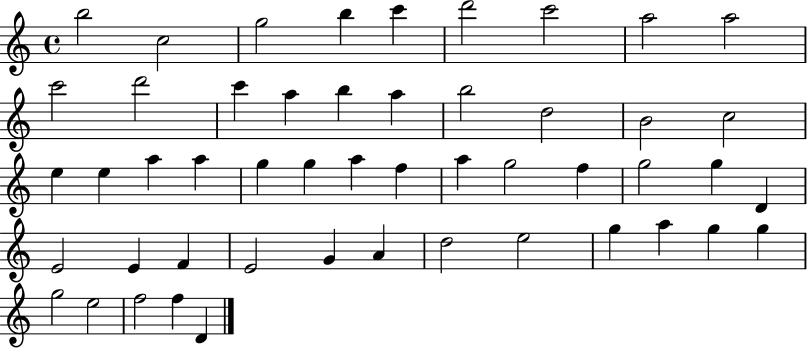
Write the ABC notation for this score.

X:1
T:
M:C
L:1/8
K:C
b4 c4 | g4 b2 c'2 | d'4 c'4 | a4 a4 |
c'4 d'4 | c'2 a2 b2 a2 | b4 d4 | B4 c4 |
e2 e2 a2 a2 | g2 g2 a2 f2 | a2 g4 f2 | g4 g2 D2 |
E4 E2 F2 | E4 G2 A2 | d4 e4 | g2 a2 g2 g2 |
g4 e4 | f4 f2 D2 |]